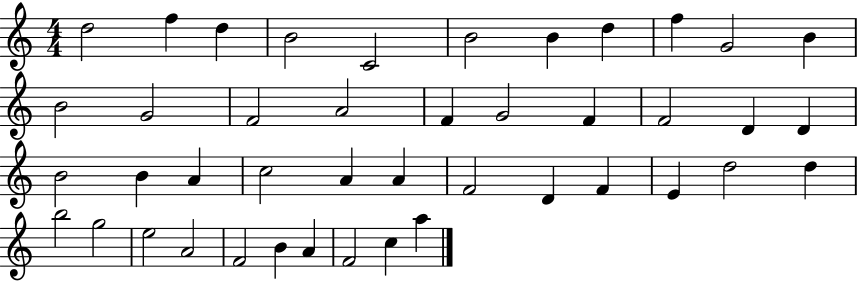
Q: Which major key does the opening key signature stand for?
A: C major